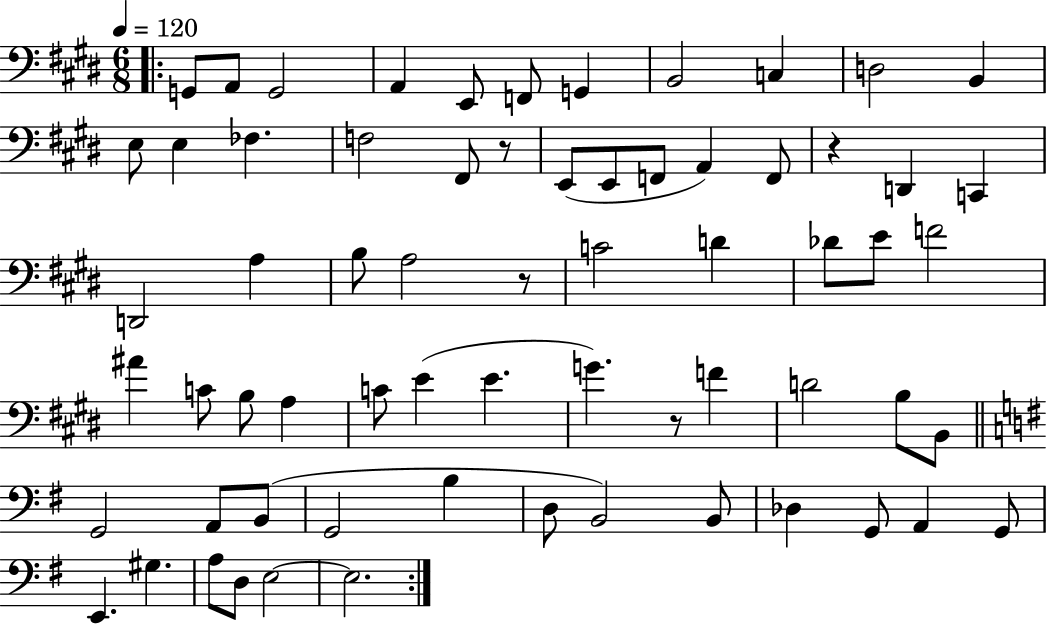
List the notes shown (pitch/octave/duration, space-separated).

G2/e A2/e G2/h A2/q E2/e F2/e G2/q B2/h C3/q D3/h B2/q E3/e E3/q Fb3/q. F3/h F#2/e R/e E2/e E2/e F2/e A2/q F2/e R/q D2/q C2/q D2/h A3/q B3/e A3/h R/e C4/h D4/q Db4/e E4/e F4/h A#4/q C4/e B3/e A3/q C4/e E4/q E4/q. G4/q. R/e F4/q D4/h B3/e B2/e G2/h A2/e B2/e G2/h B3/q D3/e B2/h B2/e Db3/q G2/e A2/q G2/e E2/q. G#3/q. A3/e D3/e E3/h E3/h.